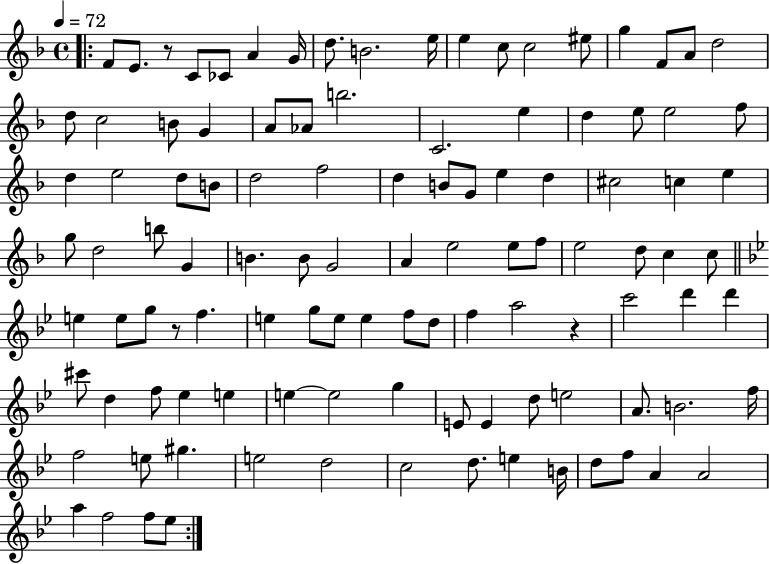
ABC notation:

X:1
T:
M:C
L:1/8
Q:1/4=72
K:F
|: F E3/2 z C _C A2 G/2 | d3/2 =B6 e/2 | e2 c c4 ^e | g2 F A d4 |
d c4 =B G2 | A _A =b6 | C6 e2 | d2 e e4 f |
d2 e4 d =B | d4 f4 | d2 =B G e2 d2 | ^c4 =c2 e2 |
g d4 =b G2 | =B3 =B G4 | A2 e4 e f | e4 d c2 c ||
K:Bb
=e2 =e g z f3 | =e2 g =e =e2 f d | f2 a4 z2 | c'4 d'2 d'2 |
^c' d2 f e2 =e2 | =e2- =e4 g2 | =E =E2 d =e4 | A3/2 =B6 f/2 |
f4 =e ^g3 | =e4 d4 | c4 d3/2 =e2 =B/2 | d f A2 A4 |
a2 f4 f e :|